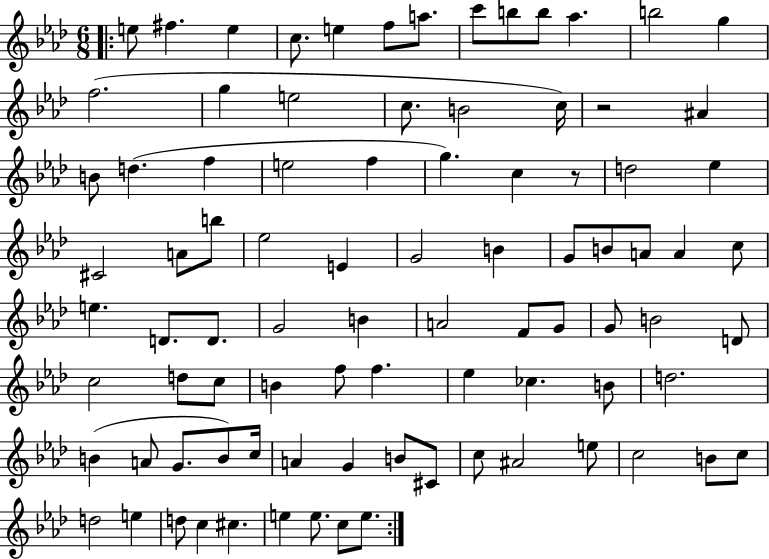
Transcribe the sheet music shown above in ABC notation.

X:1
T:
M:6/8
L:1/8
K:Ab
|: =e ^f3 =e2 | c3/2 =e2 f =a3/2 | c' =b =b a3 | =b4 g2 |
(f6 | g2 =e4 | c3/2 =B4 c/2) | z4 ^A2 |
=B (=d3 f2 | =e4 f2 | g3) c2 z | =d4 e2 |
^C4 =A =b | e4 =E2 | G4 =B2 | G =B =A =A2 c |
=e3 =D3/2 =D3/2 | G4 =B2 | =A4 F G | G =B4 =D |
c4 =d c | =B2 f f3 | e2 _c3 =B | =d6 |
(=B2 =A G3/2 =B) c/2 | =A2 G2 =B ^C | c ^A4 =e | c4 =B c |
=d4 =e2 | =d c2 ^c3 | =e2 =e3/2 c =e3/2 :|